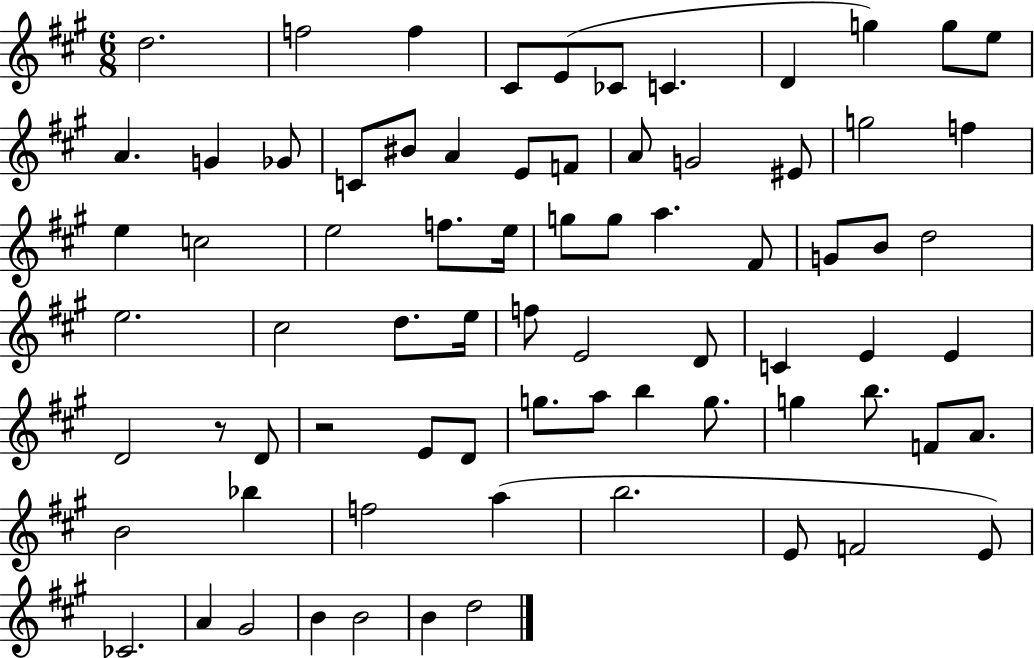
D5/h. F5/h F5/q C#4/e E4/e Cb4/e C4/q. D4/q G5/q G5/e E5/e A4/q. G4/q Gb4/e C4/e B#4/e A4/q E4/e F4/e A4/e G4/h E#4/e G5/h F5/q E5/q C5/h E5/h F5/e. E5/s G5/e G5/e A5/q. F#4/e G4/e B4/e D5/h E5/h. C#5/h D5/e. E5/s F5/e E4/h D4/e C4/q E4/q E4/q D4/h R/e D4/e R/h E4/e D4/e G5/e. A5/e B5/q G5/e. G5/q B5/e. F4/e A4/e. B4/h Bb5/q F5/h A5/q B5/h. E4/e F4/h E4/e Cb4/h. A4/q G#4/h B4/q B4/h B4/q D5/h